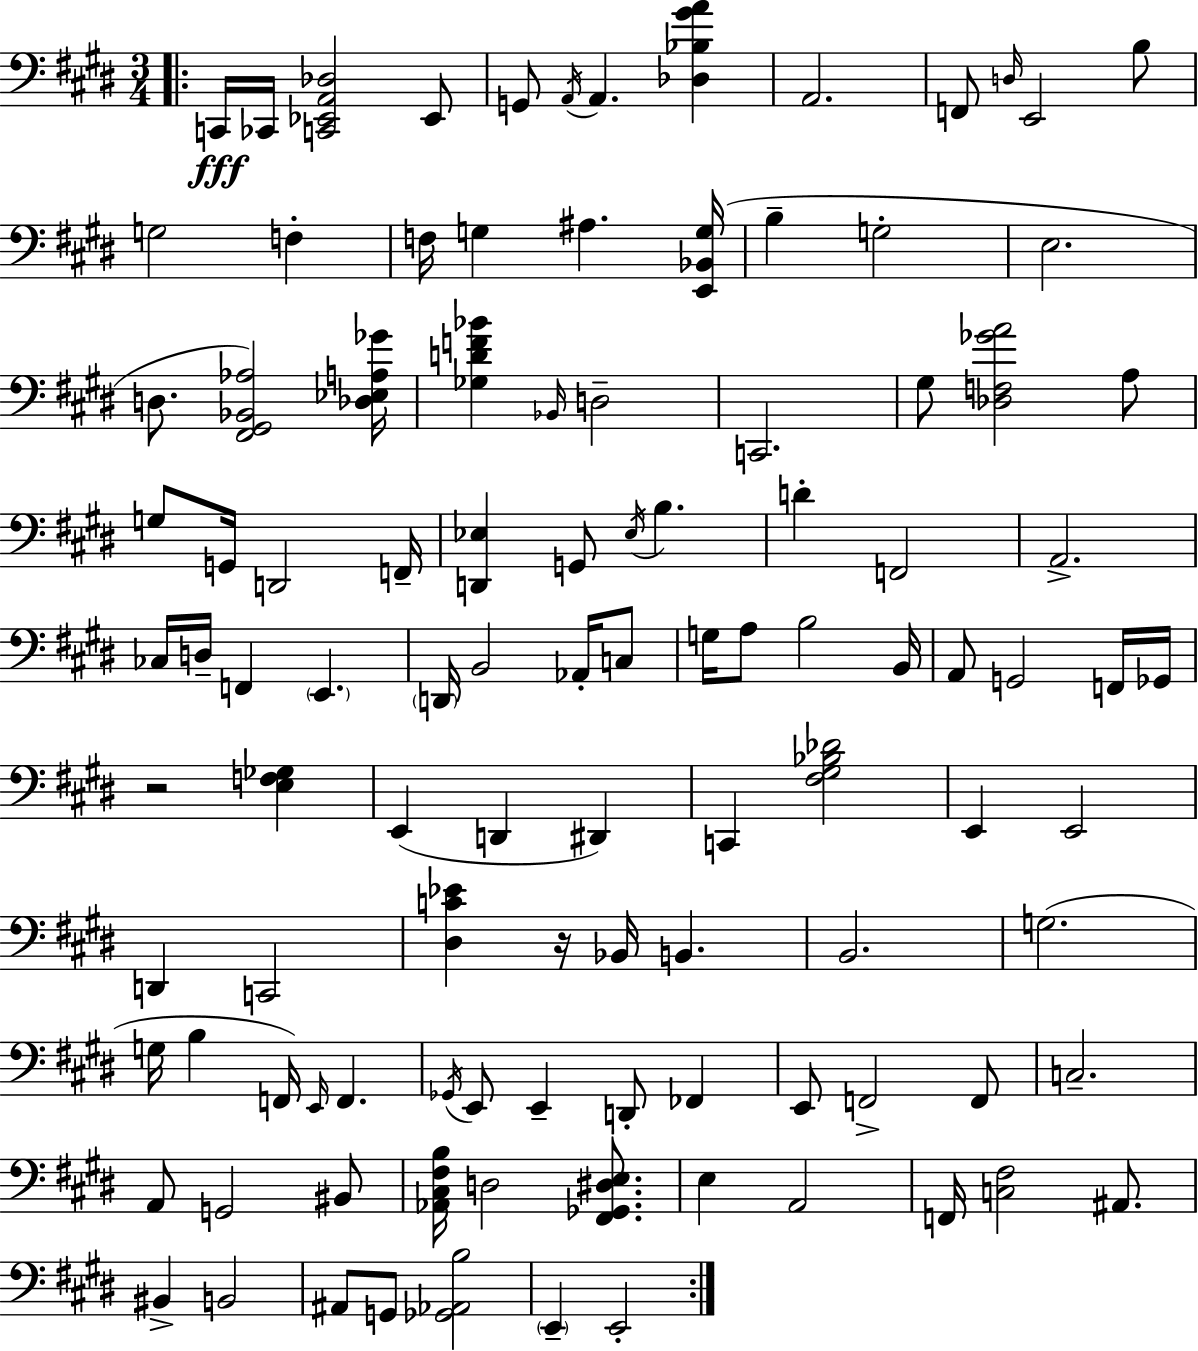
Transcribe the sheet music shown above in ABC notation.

X:1
T:
M:3/4
L:1/8
K:E clef=bass
|: !fff!=C,,/2 _C,,/2 [=C,,_E,,A,,_D,]4 _E,, | =G,, {/A,,/2} A,,3 [_D,_B,^GA]2 | A,,6 | =F,, {=D,/2} E,,4 B, |
=G,4 .=F,2 | =F,/2 =G,2 ^A,3 ([E,,_B,,=G,]/2 | !tenuto!B,2 .=G,4 | E,6 |
=D,3/2 [F,,G,,_B,,_A,]4) [_D,_E,=A,_G]/2 | [_G,=D=F_B]2 {_B,,/2} !tenuto!=D,4 | =C,,6 | G, [_D,=F,_GA]4 A, |
=G, =G,,/2 =D,,4 !tenuto!=F,,/2 | [=D,,_E,]2 =G,, {/_E,/2} B,3 | .=D2 =F,,4 | !accent!A,,6 |
_C,/2 !tenuto!=D,/2 =F,,2 E,,3 | =D,,/2 B,,4 ._A,,/2 =C, | =G,/2 A, B,4 B,,/2 | A,, =G,,4 =F,,/2 _G,,/2 |
z4 [E,=F,_G,]2 | (E,,2 =D,,2 ^D,,2) | =C,,2 [F,G,_B,_D]4 | E,,2 E,,4 |
=D,,2 =C,,4 | [D,=C_E]2 z/2 _B,,/2 =B,,3 | B,,6 | (=G,6 |
=G,/2 B,2 =F,,/2) {E,,/2} =F,,3 | {/_G,,/2} E,, !tenuto!E,,2 .=D,, _F,,2 | E,, !accent!=F,,4 =F,, | !tenuto!=C,6 |
A,, =G,,4 ^B,, | [_A,,C,F,B,]/2 =D,4 [F,,_G,,^D,E,]3/2 | E,2 A,,4 | =F,,/2 [=C,^F,]4 ^A,,3/2 |
!accent!^B,,2 =B,,4 | ^A,, =G,, [_G,,_A,,B,]4 | !tenuto!E,,2 .E,,4 :|